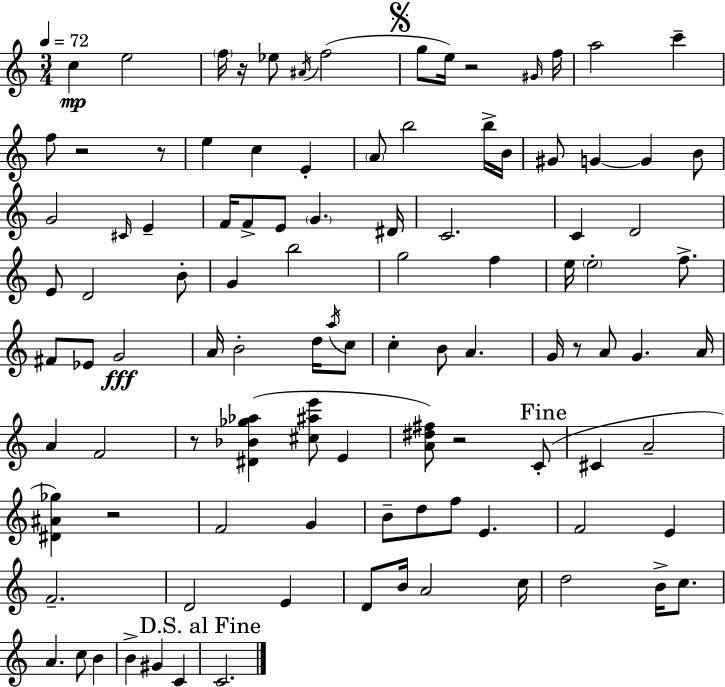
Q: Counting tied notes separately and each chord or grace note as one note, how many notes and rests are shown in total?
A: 103